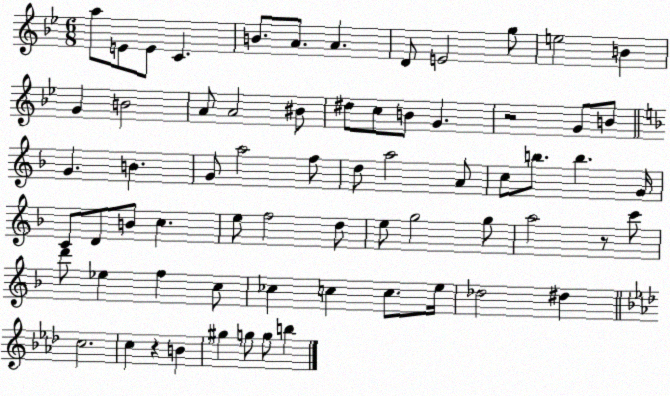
X:1
T:
M:6/8
L:1/8
K:Bb
a =E =E C3 | =B3/2 A3/2 A3 | D =E4 g | =e4 =B2 |
G2 =B4 | A A4 ^B | ^d c =B G3 | z4 G =B ||
K:F
G3 =B3 | G a4 f | d a4 A | c =b3/2 =b3 G/2 |
C D =B c3 | e f4 d | e g4 g | a4 z c' |
d' _e2 f2 c | _c2 =c2 =c3/2 e/2 | _d4 ^d2 ||
K:Ab
c6 | c2 z2 =B2 | ^g2 =g =g =b2 |]